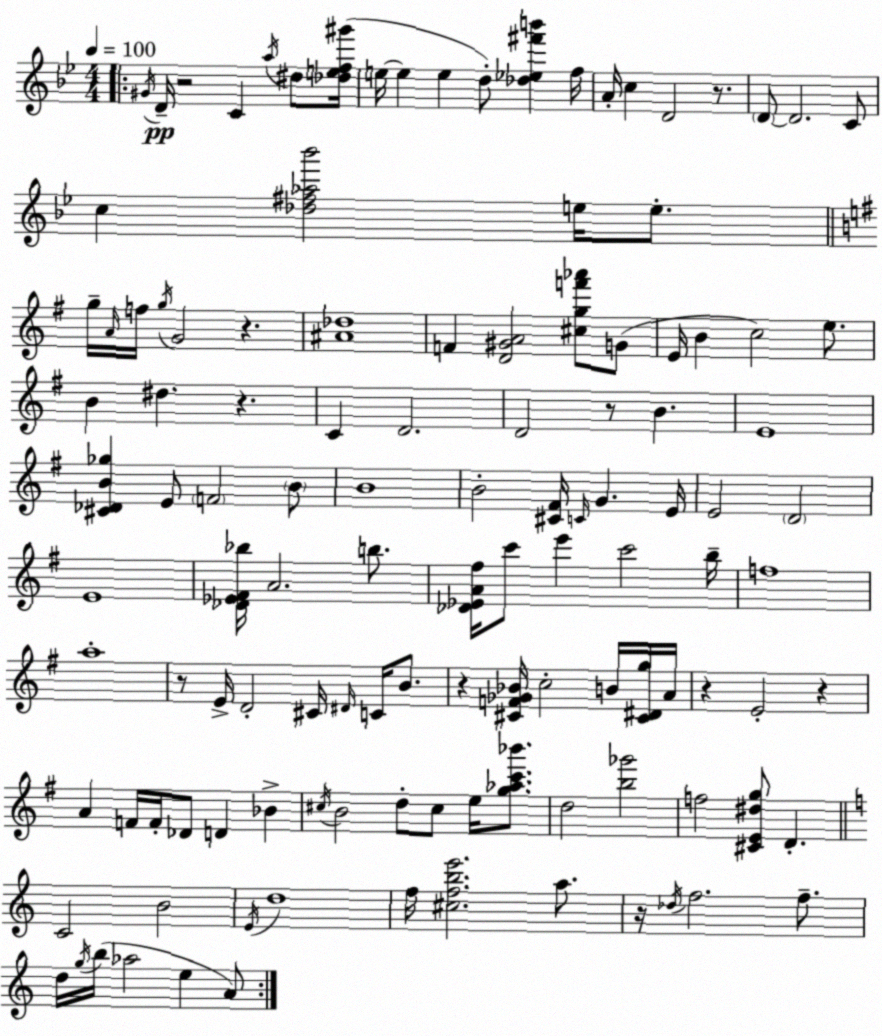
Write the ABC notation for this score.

X:1
T:
M:4/4
L:1/8
Q:1/4=100
K:Gm
|: {/^G/2} !pp!!tenuto!D/2 z4 C2 {/a/2} ^d ([_d=ef^g']/2 | =e/2- =e2 =e2 .d) [_d_e^f'=b']2 =f/2 | .A/2 c2 D4 z3/2 | D- D6 C |
c2 [_d^f_ab']4 =e/2 .=e3/2 ||
K:G
!tenuto!g/2 {A/2} =f/2 {/g/2} G4 z3 | [^A_d]8 | =F2 [D^GA]4 [^c=g=f'_a'] (=G | E/2 B2 c4) e3/2 |
B2 ^d3 z3 | C2 D6 | D4 z B3 | E8 |
[^C_DB_g]2 E =F4 B | B8 | .B4 [^CF]/2 {=C/2} G3 E/2 | E4 D4 |
E8 | [_D_EF_b]/2 A6 =b3/2 | [_D_EAf]/2 c' =e'2 c'4 !tenuto!b/2 | =f8 |
.a8 | z !accent!E/2 .D4 ^C/2 {^D/2} =C/2 B3/2 | z2 [^C=F_G_B]/2 .=c4 =B/2 [^C^D=g]/2 A/2 | z2 .E4 z2 |
A2 =F/2 .=F/2 _D =D2 !accent!_B2 | {/^c/2} B4 .d ^c e/2 [g_a=c'_b']3/2 | d4 [b_g']4 | =f4 [^CE^dg] .=D3 ||
K:C
C4 B4 | {/E/2} d8 | f/2 [^cfbe']6 a3/2 | z/2 {/_d/2} f6 !tenuto!f3/2 |
d/2 {/g/2} (b/2 _a4 e2 =A) :|